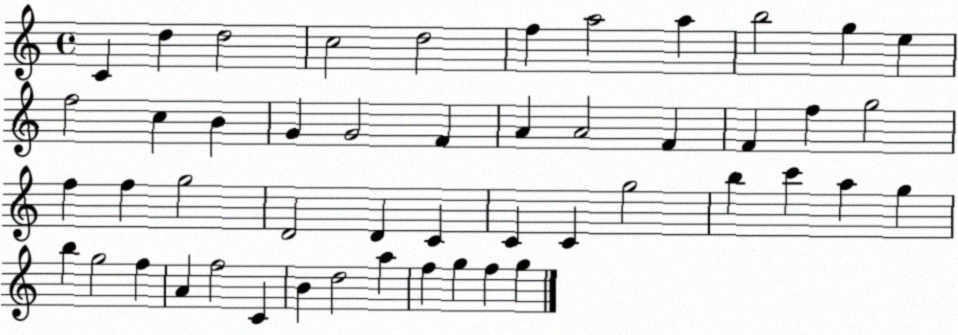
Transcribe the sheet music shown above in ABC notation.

X:1
T:
M:C
L:1/8
K:C
C2 d2 d4 | c4 d4 | f2 a4 a2 | b4 g2 e2 |
f4 c2 B2 | G2 G4 F2 | A2 A4 F2 | F2 f2 g4 |
f2 f2 g4 | D4 D2 C2 | C2 C2 g4 | b2 c'2 a2 g2 |
b2 g4 f2 | A2 f4 C2 | B2 d4 a2 | f2 g2 f2 g2 |]